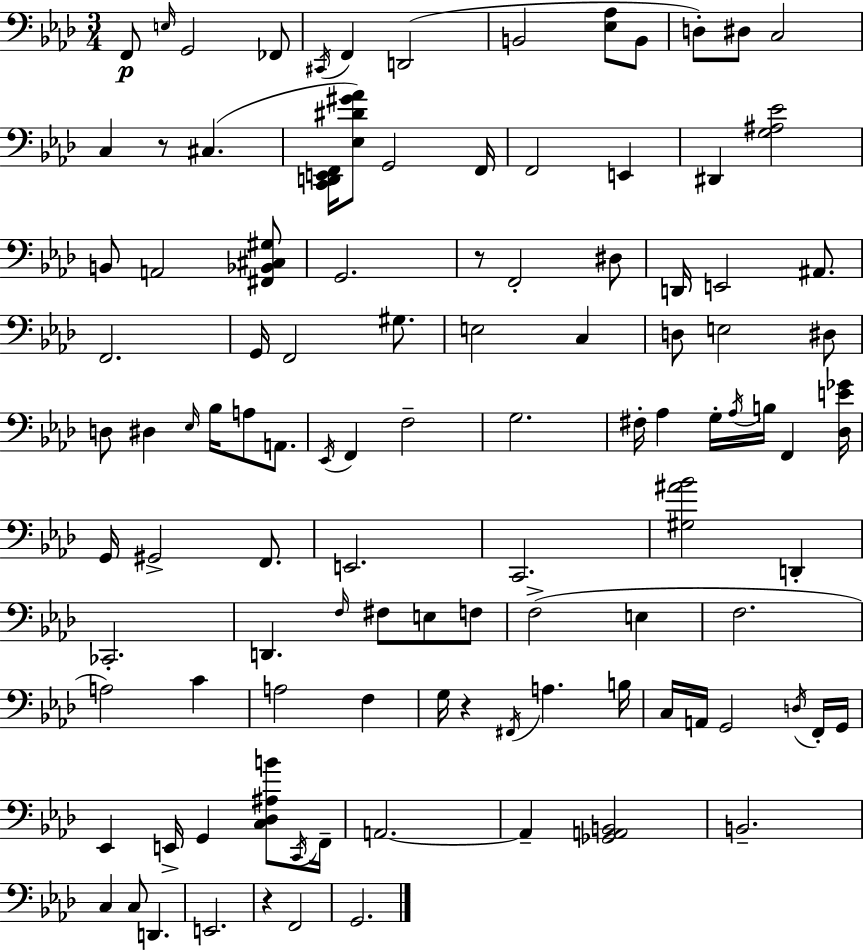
F2/e {E3/s} G2/h Fb2/e {C#2/s} F2/q D2/h B2/h [Eb3,Ab3]/e B2/e D3/e D#3/e C3/h C3/q R/e C#3/q. [C2,D2,E2,F2]/s [Eb3,D#4,G#4,Ab4]/e G2/h F2/s F2/h E2/q D#2/q [G3,A#3,Eb4]/h B2/e A2/h [F#2,Bb2,C#3,G#3]/e G2/h. R/e F2/h D#3/e D2/s E2/h A#2/e. F2/h. G2/s F2/h G#3/e. E3/h C3/q D3/e E3/h D#3/e D3/e D#3/q {Eb3/s} Bb3/s A3/e A2/e. {Eb2/s} F2/q F3/h G3/h. F#3/s Ab3/q G3/s {Ab3/s} B3/s F2/q [Db3,E4,Gb4]/s G2/s G#2/h F2/e. E2/h. C2/h. [G#3,A#4,Bb4]/h D2/q Cb2/h. D2/q. {F3/s} F#3/e E3/e F3/e F3/h E3/q F3/h. A3/h C4/q A3/h F3/q G3/s R/q {F#2/s} A3/q. B3/s C3/s A2/s G2/h {D3/s} F2/s G2/s Eb2/q E2/s G2/q [C3,Db3,A#3,B4]/e {C2/s} F2/s A2/h. A2/q [Gb2,A2,B2]/h B2/h. C3/q C3/e D2/q. E2/h. R/q F2/h G2/h.